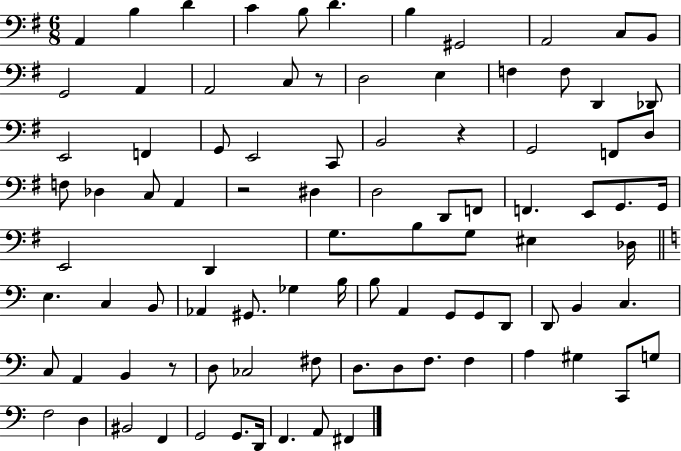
{
  \clef bass
  \numericTimeSignature
  \time 6/8
  \key g \major
  a,4 b4 d'4 | c'4 b8 d'4. | b4 gis,2 | a,2 c8 b,8 | \break g,2 a,4 | a,2 c8 r8 | d2 e4 | f4 f8 d,4 des,8 | \break e,2 f,4 | g,8 e,2 c,8 | b,2 r4 | g,2 f,8 d8 | \break f8 des4 c8 a,4 | r2 dis4 | d2 d,8 f,8 | f,4. e,8 g,8. g,16 | \break e,2 d,4 | g8. b8 g8 eis4 des16 | \bar "||" \break \key a \minor e4. c4 b,8 | aes,4 gis,8. ges4 b16 | b8 a,4 g,8 g,8 d,8 | d,8 b,4 c4. | \break c8 a,4 b,4 r8 | d8 ces2 fis8 | d8. d8 f8. f4 | a4 gis4 c,8 g8 | \break f2 d4 | bis,2 f,4 | g,2 g,8. d,16 | f,4. a,8 fis,4 | \break \bar "|."
}